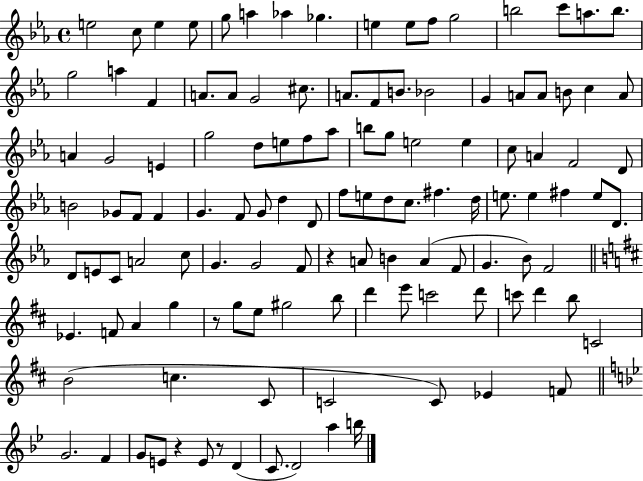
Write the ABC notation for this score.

X:1
T:
M:C
L:1/8
K:Eb
=e4 c =e2 =e | g =a2 _a2 _g3 | =e2 =e f g4 | =b4 c' =a3/2 =b3/2 |
g4 =a2 F2 | =A3/2 =A G4 ^c3/2 | =A3/2 F =B3/2 _B4 | G2 =A =A =B c2 =A |
=A2 G4 =E2 | g4 d =e f a | =b g =e4 =e2 | c =A2 F4 D |
=B4 _G F F2 | G3 F G d2 D | f =e d c3/2 ^f3 d/2 | =e3/2 =e2 ^f2 =e D3/2 |
D =E C =A4 c | G3 G4 F | z2 =A =B2 (=A2 F | G3 B) F4 ||
K:Bm
_E3 =F A2 g2 | z g e ^g4 b | d'2 e' =c'4 d' | =c' d'2 b =C4 |
(B4 =c3 ^C | =C4 =C) _E2 =F ||
K:Bb
G6 F2 | G =E z2 =E z (D2 | C3/2 D4) a2 =b/2 |]